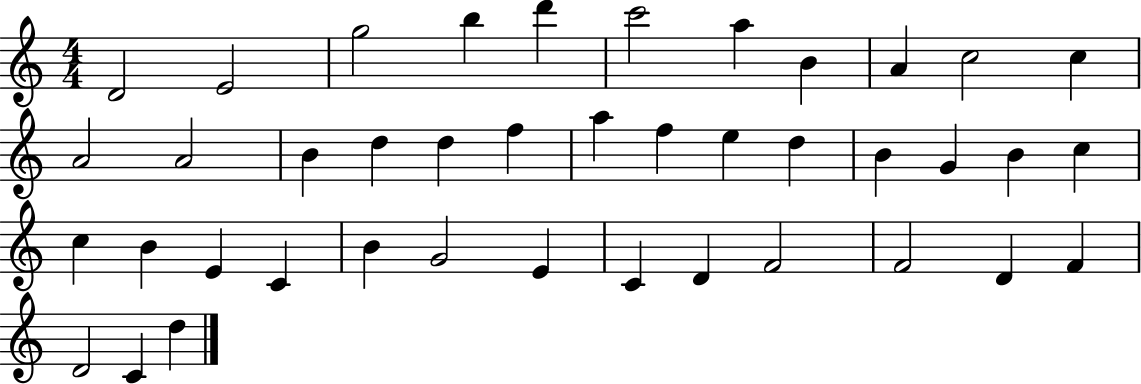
D4/h E4/h G5/h B5/q D6/q C6/h A5/q B4/q A4/q C5/h C5/q A4/h A4/h B4/q D5/q D5/q F5/q A5/q F5/q E5/q D5/q B4/q G4/q B4/q C5/q C5/q B4/q E4/q C4/q B4/q G4/h E4/q C4/q D4/q F4/h F4/h D4/q F4/q D4/h C4/q D5/q